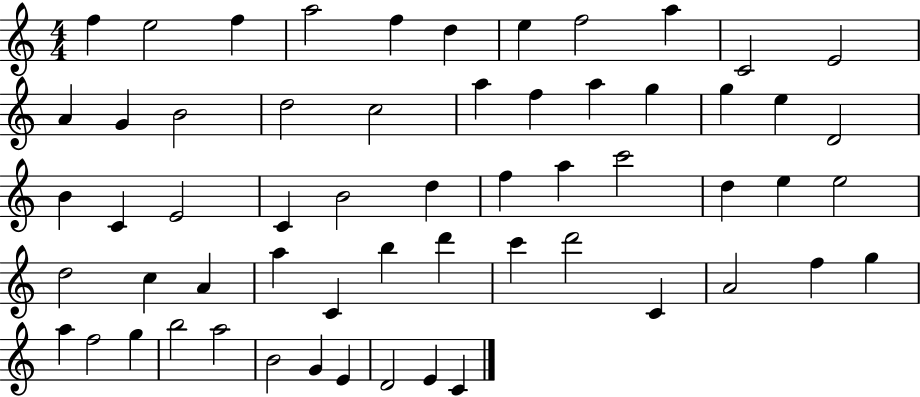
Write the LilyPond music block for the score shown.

{
  \clef treble
  \numericTimeSignature
  \time 4/4
  \key c \major
  f''4 e''2 f''4 | a''2 f''4 d''4 | e''4 f''2 a''4 | c'2 e'2 | \break a'4 g'4 b'2 | d''2 c''2 | a''4 f''4 a''4 g''4 | g''4 e''4 d'2 | \break b'4 c'4 e'2 | c'4 b'2 d''4 | f''4 a''4 c'''2 | d''4 e''4 e''2 | \break d''2 c''4 a'4 | a''4 c'4 b''4 d'''4 | c'''4 d'''2 c'4 | a'2 f''4 g''4 | \break a''4 f''2 g''4 | b''2 a''2 | b'2 g'4 e'4 | d'2 e'4 c'4 | \break \bar "|."
}